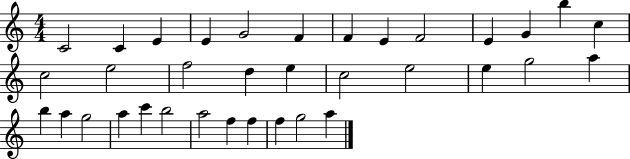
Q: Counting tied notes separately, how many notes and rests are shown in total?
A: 35